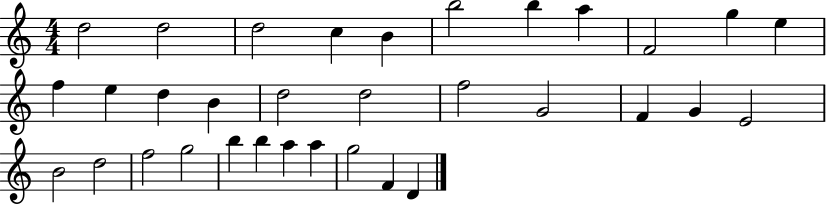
D5/h D5/h D5/h C5/q B4/q B5/h B5/q A5/q F4/h G5/q E5/q F5/q E5/q D5/q B4/q D5/h D5/h F5/h G4/h F4/q G4/q E4/h B4/h D5/h F5/h G5/h B5/q B5/q A5/q A5/q G5/h F4/q D4/q